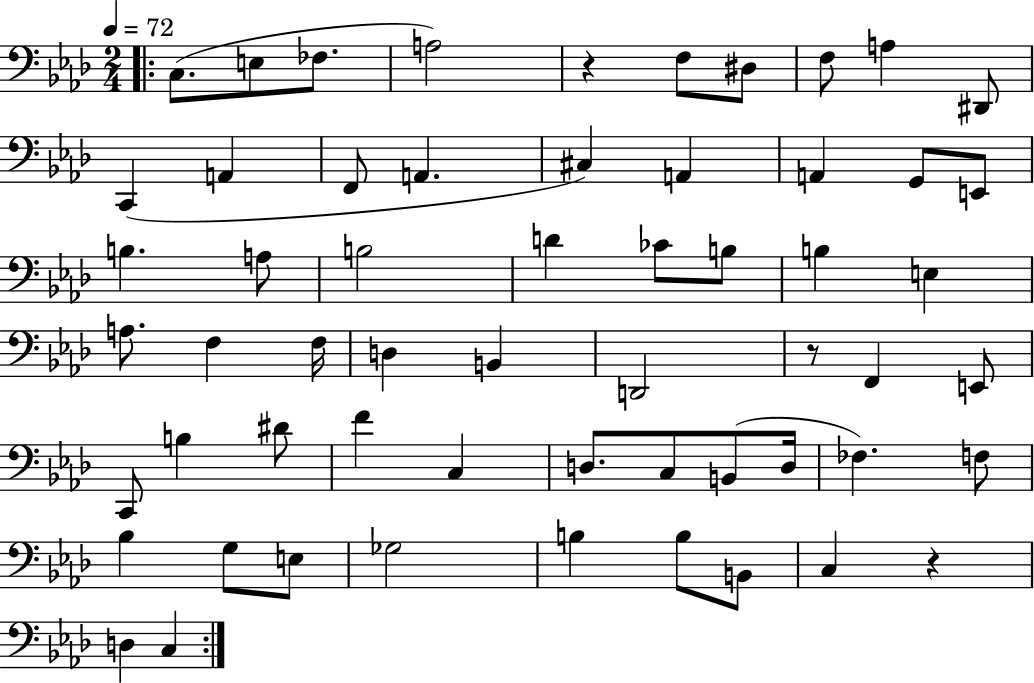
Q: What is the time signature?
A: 2/4